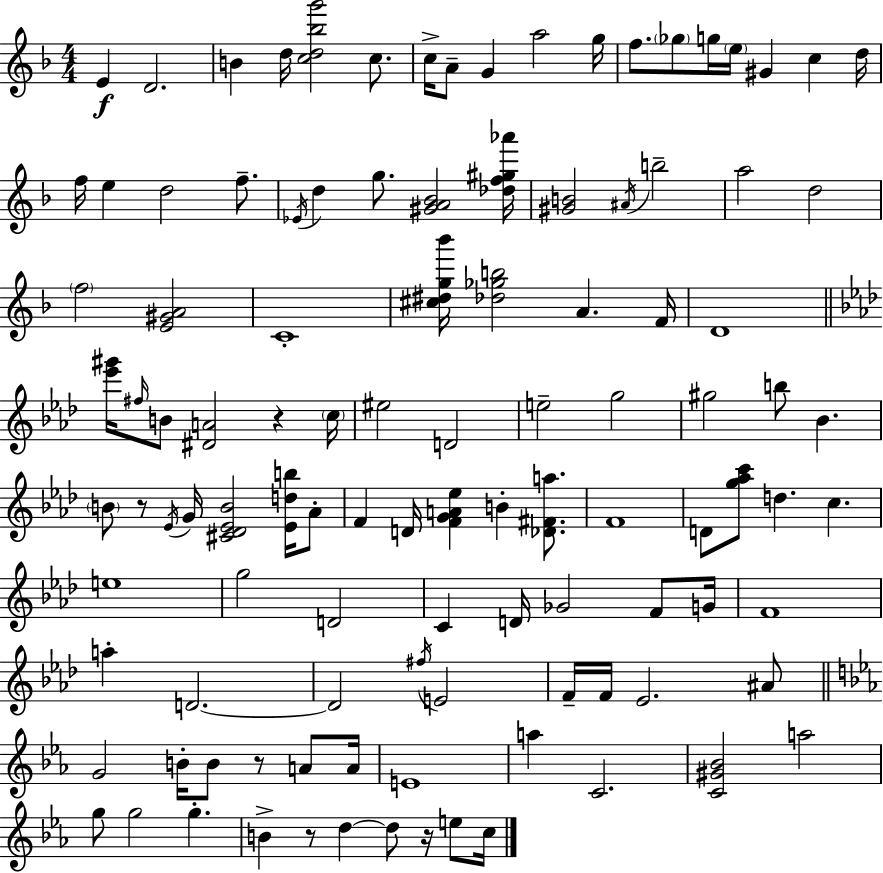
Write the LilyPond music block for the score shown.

{
  \clef treble
  \numericTimeSignature
  \time 4/4
  \key d \minor
  e'4\f d'2. | b'4 d''16 <c'' d'' bes'' g'''>2 c''8. | c''16-> a'8-- g'4 a''2 g''16 | f''8. \parenthesize ges''8 g''16 \parenthesize e''16 gis'4 c''4 d''16 | \break f''16 e''4 d''2 f''8.-- | \acciaccatura { ees'16 } d''4 g''8. <gis' a' bes'>2 <des'' f'' gis'' aes'''>16 | <gis' b'>2 \acciaccatura { ais'16 } b''2-- | a''2 d''2 | \break \parenthesize f''2 <e' gis' a'>2 | c'1-. | <cis'' dis'' g'' bes'''>16 <des'' ges'' b''>2 a'4. f'16 | d'1 | \break \bar "||" \break \key aes \major <ees''' gis'''>16 \grace { fis''16 } b'8 <dis' a'>2 r4 \parenthesize c''16 | eis''2 d'2 | e''2-- g''2 | gis''2 b''8 bes'4. | \break \parenthesize b'8 r8 \acciaccatura { ees'16 } g'16 <cis' des' ees' b'>2 <ees' d'' b''>16 aes'8-. | f'4 d'16 <f' g' a' ees''>4 b'4-. <des' fis' a''>8. | f'1 | d'8 <g'' aes'' c'''>8 d''4. c''4. | \break e''1 | g''2 d'2 | c'4 d'16 ges'2 f'8 g'16 | f'1 | \break a''4-. d'2.~ | d'2 \acciaccatura { fis''16 } e'2 | f'16-- f'16 ees'2. ais'8 | \bar "||" \break \key ees \major g'2 b'16-. b'8 r8 a'8 a'16 | e'1 | a''4 c'2. | <c' gis' bes'>2 a''2 | \break g''8 g''2 g''4.-. | b'4-> r8 d''4~ d''8 r16 e''8 c''16 | \bar "|."
}